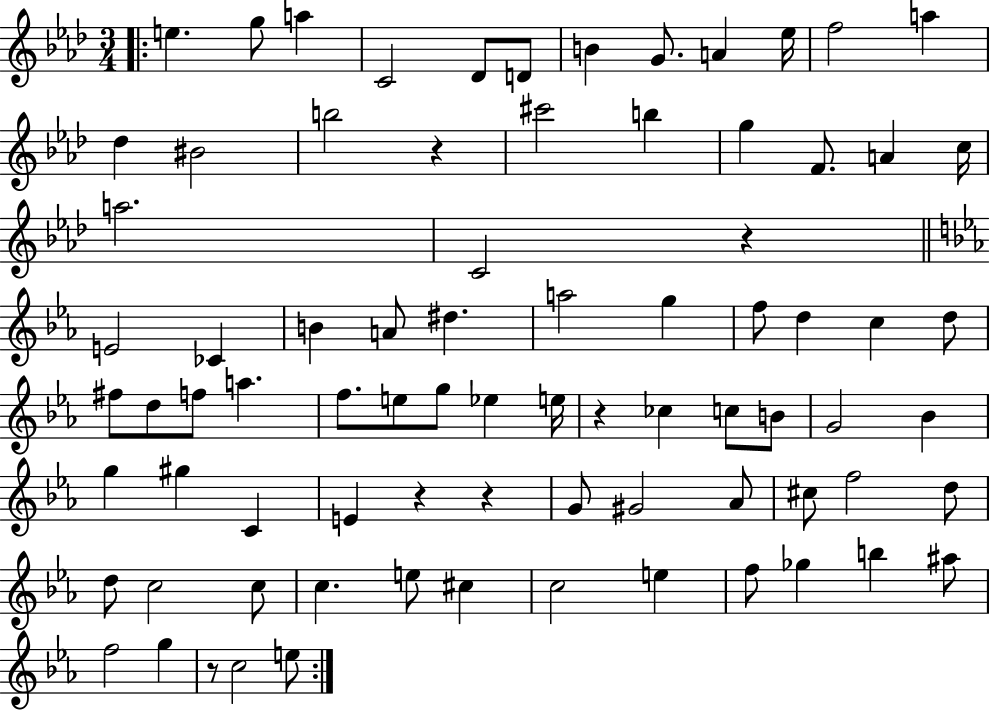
X:1
T:
M:3/4
L:1/8
K:Ab
|: =e3 g =a2 | C4 D =D | =B2 G3/2 =A2 e/2 | f4 =a2 |
d2 ^B4 | =b4 z2 | ^c'4 =b2 | g2 F3/2 =A2 c/2 |
=a6 | C4 z2 ||
K:Cm
=E4 _C2 | =B2 =A ^d3 | =a4 g2 | f d2 c2 d |
^f d =f =a3 | f3/2 =e g _e2 =e/2 | z2 _c2 =c =B | G4 B2 |
g2 ^g2 C2 | =E2 z2 z2 | G ^G4 A | ^c f4 d |
d c4 c | c3 =e ^c2 | c4 =e2 | f _g2 =b2 ^a |
f4 g2 | z c4 =e :|